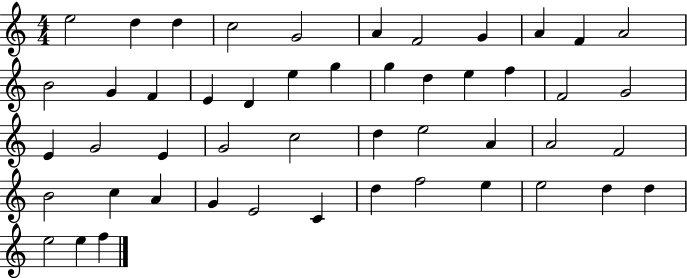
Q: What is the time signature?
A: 4/4